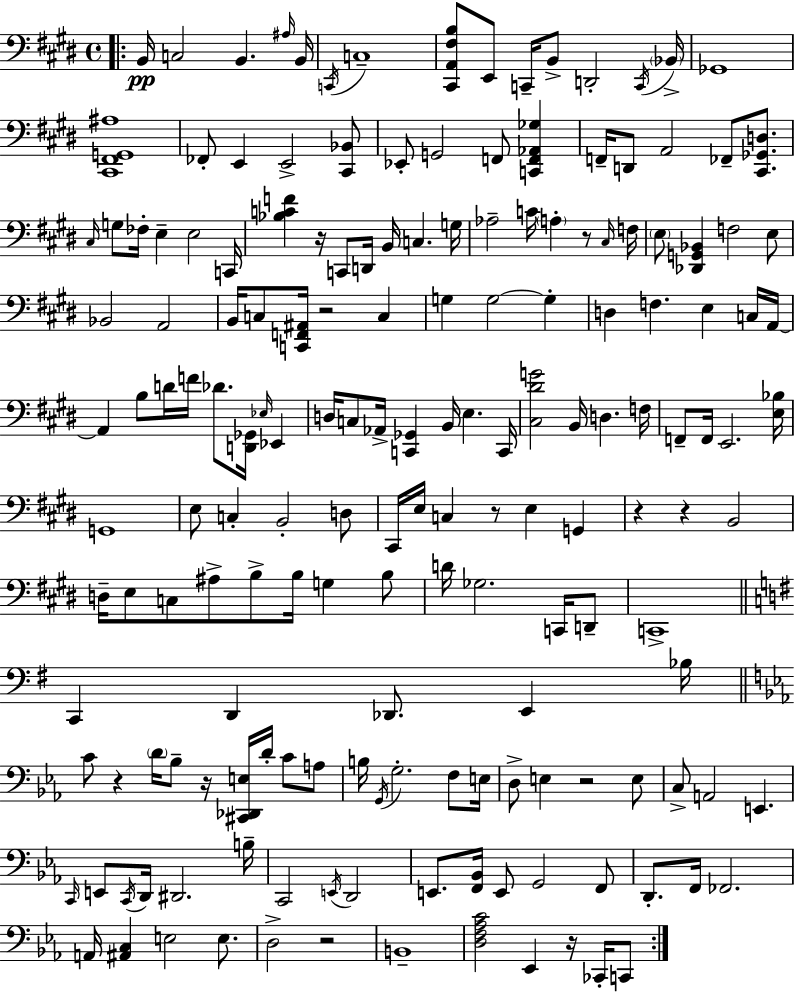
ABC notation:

X:1
T:
M:C
L:1/8
K:E clef=bass
|: !pp!B,,/2 =C,4 B,,3 {^A,/2} B,,/2 | {/=C,,/2} !tenuto!=C,8 | [C,,A,,F,B,] E,, !tenuto!=C,,/2 !accent!B,, .=D,,4 {/=C,,/2} !accent!_B,,/2 | _G,,8 |
[C,,F,,=G,,^A,]8 | ._F,, E,,2 !accent!E,,4 [C,,_B,,] | ._E,, =G,,4 =F,, [=C,,=F,,_A,,_G,]2 | !tenuto!=F,,/2 =D,, A,,4 !tenuto!_F,, [C,,_G,,=D,]3/2 |
{C,/2} =G, ._F,/2 !tenuto!E,2 E,4 =C,,/2 | [_B,=C=F]2 z/2 =C,, =D,,/2 =B,,/2 =C,3 =G,/2 | !tenuto!_A,4 =C/2 .=A,2 z {^C,/2} =F,/2 | E, [_D,,=G,,_B,,]2 =F,4 E, |
_B,,4 A,,4 | B,,/2 =C, [=C,,=F,,^A,,]/2 z4 =C,2 | =G,2 =G,4- .=G,2 | =D,2 =F,3 E,2 =C,/2 A,,/2- |
A,,2 B, =D/2 =F/2 _D3/2 [=D,,_G,,]/2 {_E,/2} _E,,2 | =D,/2 =C, !accent!_A,,/2 [=C,,_G,,]2 B,,/2 E,3 =C,,/2 | [C,D=G]4 B,,/2 =D,3 =F,/2 | !tenuto!=F,, =F,,/2 E,,6 [E,_B,]/2 |
=G,,8 | E, .=C,2 .B,,4 =D, | C,,/2 E,/2 =C,2 z E,2 =G,,2 | z2 z2 B,,4 |
!tenuto!=D,/2 E, =C, !accent!^A, !accent!B, B,/2 =G,2 B, | =D/2 _G,6 =C,,/2 !tenuto!=D,, | !accent!=C,,8 ||
K:G clef=bass
C,,2 D,,2 _D,,3/2 E,,2 _B,/2 ||
K:Eb clef=bass
C z2 D/2 !tenuto!B, z/2 [^C,,_D,,=E,]/2 .=D/2 =C =A, | =B,/2 {/G,,/2} .G,6 F, =E,/2 | !accent!D, =E,2 z4 =E, | !accent!C, =A,,4 =E,,3 |
{C,,/2} =E,, {/C,,/2} D,,/2 ^D,,6 !tenuto!=B,/2 | C,,4 {/=E,,/2} D,,4 | =E,,3/2 [F,,B,,]/2 =E,, G,,4 F,, | .D,,3/2 F,,/2 _F,,6 |
=A,,/2 [^A,,C,]2 =E,4 =E,3/2 | !accent!D,4 z4 | !tenuto!=B,,8 | [D,F,A,C]4 E,,2 z/2 ._C,,/2 =C,, :|